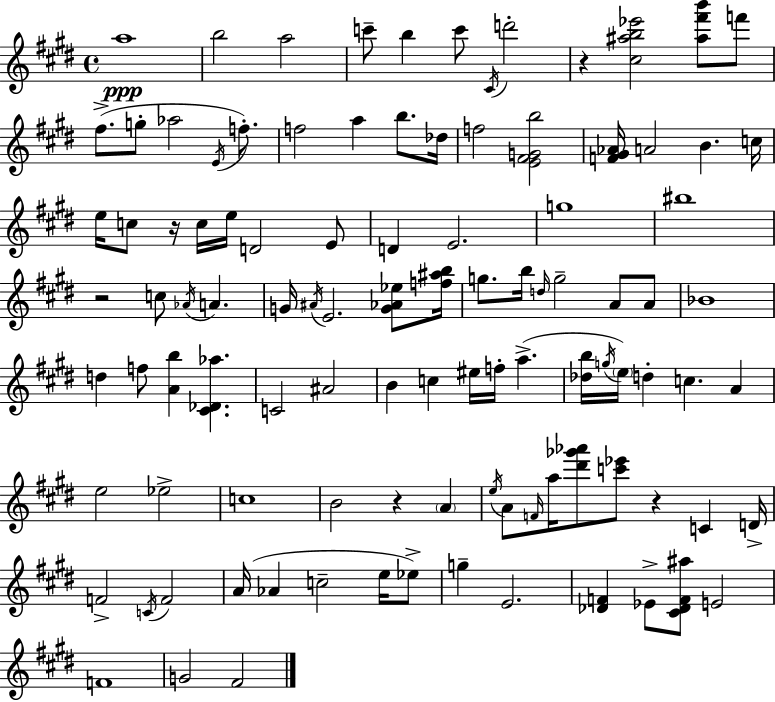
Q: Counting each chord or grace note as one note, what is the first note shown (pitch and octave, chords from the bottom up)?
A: A5